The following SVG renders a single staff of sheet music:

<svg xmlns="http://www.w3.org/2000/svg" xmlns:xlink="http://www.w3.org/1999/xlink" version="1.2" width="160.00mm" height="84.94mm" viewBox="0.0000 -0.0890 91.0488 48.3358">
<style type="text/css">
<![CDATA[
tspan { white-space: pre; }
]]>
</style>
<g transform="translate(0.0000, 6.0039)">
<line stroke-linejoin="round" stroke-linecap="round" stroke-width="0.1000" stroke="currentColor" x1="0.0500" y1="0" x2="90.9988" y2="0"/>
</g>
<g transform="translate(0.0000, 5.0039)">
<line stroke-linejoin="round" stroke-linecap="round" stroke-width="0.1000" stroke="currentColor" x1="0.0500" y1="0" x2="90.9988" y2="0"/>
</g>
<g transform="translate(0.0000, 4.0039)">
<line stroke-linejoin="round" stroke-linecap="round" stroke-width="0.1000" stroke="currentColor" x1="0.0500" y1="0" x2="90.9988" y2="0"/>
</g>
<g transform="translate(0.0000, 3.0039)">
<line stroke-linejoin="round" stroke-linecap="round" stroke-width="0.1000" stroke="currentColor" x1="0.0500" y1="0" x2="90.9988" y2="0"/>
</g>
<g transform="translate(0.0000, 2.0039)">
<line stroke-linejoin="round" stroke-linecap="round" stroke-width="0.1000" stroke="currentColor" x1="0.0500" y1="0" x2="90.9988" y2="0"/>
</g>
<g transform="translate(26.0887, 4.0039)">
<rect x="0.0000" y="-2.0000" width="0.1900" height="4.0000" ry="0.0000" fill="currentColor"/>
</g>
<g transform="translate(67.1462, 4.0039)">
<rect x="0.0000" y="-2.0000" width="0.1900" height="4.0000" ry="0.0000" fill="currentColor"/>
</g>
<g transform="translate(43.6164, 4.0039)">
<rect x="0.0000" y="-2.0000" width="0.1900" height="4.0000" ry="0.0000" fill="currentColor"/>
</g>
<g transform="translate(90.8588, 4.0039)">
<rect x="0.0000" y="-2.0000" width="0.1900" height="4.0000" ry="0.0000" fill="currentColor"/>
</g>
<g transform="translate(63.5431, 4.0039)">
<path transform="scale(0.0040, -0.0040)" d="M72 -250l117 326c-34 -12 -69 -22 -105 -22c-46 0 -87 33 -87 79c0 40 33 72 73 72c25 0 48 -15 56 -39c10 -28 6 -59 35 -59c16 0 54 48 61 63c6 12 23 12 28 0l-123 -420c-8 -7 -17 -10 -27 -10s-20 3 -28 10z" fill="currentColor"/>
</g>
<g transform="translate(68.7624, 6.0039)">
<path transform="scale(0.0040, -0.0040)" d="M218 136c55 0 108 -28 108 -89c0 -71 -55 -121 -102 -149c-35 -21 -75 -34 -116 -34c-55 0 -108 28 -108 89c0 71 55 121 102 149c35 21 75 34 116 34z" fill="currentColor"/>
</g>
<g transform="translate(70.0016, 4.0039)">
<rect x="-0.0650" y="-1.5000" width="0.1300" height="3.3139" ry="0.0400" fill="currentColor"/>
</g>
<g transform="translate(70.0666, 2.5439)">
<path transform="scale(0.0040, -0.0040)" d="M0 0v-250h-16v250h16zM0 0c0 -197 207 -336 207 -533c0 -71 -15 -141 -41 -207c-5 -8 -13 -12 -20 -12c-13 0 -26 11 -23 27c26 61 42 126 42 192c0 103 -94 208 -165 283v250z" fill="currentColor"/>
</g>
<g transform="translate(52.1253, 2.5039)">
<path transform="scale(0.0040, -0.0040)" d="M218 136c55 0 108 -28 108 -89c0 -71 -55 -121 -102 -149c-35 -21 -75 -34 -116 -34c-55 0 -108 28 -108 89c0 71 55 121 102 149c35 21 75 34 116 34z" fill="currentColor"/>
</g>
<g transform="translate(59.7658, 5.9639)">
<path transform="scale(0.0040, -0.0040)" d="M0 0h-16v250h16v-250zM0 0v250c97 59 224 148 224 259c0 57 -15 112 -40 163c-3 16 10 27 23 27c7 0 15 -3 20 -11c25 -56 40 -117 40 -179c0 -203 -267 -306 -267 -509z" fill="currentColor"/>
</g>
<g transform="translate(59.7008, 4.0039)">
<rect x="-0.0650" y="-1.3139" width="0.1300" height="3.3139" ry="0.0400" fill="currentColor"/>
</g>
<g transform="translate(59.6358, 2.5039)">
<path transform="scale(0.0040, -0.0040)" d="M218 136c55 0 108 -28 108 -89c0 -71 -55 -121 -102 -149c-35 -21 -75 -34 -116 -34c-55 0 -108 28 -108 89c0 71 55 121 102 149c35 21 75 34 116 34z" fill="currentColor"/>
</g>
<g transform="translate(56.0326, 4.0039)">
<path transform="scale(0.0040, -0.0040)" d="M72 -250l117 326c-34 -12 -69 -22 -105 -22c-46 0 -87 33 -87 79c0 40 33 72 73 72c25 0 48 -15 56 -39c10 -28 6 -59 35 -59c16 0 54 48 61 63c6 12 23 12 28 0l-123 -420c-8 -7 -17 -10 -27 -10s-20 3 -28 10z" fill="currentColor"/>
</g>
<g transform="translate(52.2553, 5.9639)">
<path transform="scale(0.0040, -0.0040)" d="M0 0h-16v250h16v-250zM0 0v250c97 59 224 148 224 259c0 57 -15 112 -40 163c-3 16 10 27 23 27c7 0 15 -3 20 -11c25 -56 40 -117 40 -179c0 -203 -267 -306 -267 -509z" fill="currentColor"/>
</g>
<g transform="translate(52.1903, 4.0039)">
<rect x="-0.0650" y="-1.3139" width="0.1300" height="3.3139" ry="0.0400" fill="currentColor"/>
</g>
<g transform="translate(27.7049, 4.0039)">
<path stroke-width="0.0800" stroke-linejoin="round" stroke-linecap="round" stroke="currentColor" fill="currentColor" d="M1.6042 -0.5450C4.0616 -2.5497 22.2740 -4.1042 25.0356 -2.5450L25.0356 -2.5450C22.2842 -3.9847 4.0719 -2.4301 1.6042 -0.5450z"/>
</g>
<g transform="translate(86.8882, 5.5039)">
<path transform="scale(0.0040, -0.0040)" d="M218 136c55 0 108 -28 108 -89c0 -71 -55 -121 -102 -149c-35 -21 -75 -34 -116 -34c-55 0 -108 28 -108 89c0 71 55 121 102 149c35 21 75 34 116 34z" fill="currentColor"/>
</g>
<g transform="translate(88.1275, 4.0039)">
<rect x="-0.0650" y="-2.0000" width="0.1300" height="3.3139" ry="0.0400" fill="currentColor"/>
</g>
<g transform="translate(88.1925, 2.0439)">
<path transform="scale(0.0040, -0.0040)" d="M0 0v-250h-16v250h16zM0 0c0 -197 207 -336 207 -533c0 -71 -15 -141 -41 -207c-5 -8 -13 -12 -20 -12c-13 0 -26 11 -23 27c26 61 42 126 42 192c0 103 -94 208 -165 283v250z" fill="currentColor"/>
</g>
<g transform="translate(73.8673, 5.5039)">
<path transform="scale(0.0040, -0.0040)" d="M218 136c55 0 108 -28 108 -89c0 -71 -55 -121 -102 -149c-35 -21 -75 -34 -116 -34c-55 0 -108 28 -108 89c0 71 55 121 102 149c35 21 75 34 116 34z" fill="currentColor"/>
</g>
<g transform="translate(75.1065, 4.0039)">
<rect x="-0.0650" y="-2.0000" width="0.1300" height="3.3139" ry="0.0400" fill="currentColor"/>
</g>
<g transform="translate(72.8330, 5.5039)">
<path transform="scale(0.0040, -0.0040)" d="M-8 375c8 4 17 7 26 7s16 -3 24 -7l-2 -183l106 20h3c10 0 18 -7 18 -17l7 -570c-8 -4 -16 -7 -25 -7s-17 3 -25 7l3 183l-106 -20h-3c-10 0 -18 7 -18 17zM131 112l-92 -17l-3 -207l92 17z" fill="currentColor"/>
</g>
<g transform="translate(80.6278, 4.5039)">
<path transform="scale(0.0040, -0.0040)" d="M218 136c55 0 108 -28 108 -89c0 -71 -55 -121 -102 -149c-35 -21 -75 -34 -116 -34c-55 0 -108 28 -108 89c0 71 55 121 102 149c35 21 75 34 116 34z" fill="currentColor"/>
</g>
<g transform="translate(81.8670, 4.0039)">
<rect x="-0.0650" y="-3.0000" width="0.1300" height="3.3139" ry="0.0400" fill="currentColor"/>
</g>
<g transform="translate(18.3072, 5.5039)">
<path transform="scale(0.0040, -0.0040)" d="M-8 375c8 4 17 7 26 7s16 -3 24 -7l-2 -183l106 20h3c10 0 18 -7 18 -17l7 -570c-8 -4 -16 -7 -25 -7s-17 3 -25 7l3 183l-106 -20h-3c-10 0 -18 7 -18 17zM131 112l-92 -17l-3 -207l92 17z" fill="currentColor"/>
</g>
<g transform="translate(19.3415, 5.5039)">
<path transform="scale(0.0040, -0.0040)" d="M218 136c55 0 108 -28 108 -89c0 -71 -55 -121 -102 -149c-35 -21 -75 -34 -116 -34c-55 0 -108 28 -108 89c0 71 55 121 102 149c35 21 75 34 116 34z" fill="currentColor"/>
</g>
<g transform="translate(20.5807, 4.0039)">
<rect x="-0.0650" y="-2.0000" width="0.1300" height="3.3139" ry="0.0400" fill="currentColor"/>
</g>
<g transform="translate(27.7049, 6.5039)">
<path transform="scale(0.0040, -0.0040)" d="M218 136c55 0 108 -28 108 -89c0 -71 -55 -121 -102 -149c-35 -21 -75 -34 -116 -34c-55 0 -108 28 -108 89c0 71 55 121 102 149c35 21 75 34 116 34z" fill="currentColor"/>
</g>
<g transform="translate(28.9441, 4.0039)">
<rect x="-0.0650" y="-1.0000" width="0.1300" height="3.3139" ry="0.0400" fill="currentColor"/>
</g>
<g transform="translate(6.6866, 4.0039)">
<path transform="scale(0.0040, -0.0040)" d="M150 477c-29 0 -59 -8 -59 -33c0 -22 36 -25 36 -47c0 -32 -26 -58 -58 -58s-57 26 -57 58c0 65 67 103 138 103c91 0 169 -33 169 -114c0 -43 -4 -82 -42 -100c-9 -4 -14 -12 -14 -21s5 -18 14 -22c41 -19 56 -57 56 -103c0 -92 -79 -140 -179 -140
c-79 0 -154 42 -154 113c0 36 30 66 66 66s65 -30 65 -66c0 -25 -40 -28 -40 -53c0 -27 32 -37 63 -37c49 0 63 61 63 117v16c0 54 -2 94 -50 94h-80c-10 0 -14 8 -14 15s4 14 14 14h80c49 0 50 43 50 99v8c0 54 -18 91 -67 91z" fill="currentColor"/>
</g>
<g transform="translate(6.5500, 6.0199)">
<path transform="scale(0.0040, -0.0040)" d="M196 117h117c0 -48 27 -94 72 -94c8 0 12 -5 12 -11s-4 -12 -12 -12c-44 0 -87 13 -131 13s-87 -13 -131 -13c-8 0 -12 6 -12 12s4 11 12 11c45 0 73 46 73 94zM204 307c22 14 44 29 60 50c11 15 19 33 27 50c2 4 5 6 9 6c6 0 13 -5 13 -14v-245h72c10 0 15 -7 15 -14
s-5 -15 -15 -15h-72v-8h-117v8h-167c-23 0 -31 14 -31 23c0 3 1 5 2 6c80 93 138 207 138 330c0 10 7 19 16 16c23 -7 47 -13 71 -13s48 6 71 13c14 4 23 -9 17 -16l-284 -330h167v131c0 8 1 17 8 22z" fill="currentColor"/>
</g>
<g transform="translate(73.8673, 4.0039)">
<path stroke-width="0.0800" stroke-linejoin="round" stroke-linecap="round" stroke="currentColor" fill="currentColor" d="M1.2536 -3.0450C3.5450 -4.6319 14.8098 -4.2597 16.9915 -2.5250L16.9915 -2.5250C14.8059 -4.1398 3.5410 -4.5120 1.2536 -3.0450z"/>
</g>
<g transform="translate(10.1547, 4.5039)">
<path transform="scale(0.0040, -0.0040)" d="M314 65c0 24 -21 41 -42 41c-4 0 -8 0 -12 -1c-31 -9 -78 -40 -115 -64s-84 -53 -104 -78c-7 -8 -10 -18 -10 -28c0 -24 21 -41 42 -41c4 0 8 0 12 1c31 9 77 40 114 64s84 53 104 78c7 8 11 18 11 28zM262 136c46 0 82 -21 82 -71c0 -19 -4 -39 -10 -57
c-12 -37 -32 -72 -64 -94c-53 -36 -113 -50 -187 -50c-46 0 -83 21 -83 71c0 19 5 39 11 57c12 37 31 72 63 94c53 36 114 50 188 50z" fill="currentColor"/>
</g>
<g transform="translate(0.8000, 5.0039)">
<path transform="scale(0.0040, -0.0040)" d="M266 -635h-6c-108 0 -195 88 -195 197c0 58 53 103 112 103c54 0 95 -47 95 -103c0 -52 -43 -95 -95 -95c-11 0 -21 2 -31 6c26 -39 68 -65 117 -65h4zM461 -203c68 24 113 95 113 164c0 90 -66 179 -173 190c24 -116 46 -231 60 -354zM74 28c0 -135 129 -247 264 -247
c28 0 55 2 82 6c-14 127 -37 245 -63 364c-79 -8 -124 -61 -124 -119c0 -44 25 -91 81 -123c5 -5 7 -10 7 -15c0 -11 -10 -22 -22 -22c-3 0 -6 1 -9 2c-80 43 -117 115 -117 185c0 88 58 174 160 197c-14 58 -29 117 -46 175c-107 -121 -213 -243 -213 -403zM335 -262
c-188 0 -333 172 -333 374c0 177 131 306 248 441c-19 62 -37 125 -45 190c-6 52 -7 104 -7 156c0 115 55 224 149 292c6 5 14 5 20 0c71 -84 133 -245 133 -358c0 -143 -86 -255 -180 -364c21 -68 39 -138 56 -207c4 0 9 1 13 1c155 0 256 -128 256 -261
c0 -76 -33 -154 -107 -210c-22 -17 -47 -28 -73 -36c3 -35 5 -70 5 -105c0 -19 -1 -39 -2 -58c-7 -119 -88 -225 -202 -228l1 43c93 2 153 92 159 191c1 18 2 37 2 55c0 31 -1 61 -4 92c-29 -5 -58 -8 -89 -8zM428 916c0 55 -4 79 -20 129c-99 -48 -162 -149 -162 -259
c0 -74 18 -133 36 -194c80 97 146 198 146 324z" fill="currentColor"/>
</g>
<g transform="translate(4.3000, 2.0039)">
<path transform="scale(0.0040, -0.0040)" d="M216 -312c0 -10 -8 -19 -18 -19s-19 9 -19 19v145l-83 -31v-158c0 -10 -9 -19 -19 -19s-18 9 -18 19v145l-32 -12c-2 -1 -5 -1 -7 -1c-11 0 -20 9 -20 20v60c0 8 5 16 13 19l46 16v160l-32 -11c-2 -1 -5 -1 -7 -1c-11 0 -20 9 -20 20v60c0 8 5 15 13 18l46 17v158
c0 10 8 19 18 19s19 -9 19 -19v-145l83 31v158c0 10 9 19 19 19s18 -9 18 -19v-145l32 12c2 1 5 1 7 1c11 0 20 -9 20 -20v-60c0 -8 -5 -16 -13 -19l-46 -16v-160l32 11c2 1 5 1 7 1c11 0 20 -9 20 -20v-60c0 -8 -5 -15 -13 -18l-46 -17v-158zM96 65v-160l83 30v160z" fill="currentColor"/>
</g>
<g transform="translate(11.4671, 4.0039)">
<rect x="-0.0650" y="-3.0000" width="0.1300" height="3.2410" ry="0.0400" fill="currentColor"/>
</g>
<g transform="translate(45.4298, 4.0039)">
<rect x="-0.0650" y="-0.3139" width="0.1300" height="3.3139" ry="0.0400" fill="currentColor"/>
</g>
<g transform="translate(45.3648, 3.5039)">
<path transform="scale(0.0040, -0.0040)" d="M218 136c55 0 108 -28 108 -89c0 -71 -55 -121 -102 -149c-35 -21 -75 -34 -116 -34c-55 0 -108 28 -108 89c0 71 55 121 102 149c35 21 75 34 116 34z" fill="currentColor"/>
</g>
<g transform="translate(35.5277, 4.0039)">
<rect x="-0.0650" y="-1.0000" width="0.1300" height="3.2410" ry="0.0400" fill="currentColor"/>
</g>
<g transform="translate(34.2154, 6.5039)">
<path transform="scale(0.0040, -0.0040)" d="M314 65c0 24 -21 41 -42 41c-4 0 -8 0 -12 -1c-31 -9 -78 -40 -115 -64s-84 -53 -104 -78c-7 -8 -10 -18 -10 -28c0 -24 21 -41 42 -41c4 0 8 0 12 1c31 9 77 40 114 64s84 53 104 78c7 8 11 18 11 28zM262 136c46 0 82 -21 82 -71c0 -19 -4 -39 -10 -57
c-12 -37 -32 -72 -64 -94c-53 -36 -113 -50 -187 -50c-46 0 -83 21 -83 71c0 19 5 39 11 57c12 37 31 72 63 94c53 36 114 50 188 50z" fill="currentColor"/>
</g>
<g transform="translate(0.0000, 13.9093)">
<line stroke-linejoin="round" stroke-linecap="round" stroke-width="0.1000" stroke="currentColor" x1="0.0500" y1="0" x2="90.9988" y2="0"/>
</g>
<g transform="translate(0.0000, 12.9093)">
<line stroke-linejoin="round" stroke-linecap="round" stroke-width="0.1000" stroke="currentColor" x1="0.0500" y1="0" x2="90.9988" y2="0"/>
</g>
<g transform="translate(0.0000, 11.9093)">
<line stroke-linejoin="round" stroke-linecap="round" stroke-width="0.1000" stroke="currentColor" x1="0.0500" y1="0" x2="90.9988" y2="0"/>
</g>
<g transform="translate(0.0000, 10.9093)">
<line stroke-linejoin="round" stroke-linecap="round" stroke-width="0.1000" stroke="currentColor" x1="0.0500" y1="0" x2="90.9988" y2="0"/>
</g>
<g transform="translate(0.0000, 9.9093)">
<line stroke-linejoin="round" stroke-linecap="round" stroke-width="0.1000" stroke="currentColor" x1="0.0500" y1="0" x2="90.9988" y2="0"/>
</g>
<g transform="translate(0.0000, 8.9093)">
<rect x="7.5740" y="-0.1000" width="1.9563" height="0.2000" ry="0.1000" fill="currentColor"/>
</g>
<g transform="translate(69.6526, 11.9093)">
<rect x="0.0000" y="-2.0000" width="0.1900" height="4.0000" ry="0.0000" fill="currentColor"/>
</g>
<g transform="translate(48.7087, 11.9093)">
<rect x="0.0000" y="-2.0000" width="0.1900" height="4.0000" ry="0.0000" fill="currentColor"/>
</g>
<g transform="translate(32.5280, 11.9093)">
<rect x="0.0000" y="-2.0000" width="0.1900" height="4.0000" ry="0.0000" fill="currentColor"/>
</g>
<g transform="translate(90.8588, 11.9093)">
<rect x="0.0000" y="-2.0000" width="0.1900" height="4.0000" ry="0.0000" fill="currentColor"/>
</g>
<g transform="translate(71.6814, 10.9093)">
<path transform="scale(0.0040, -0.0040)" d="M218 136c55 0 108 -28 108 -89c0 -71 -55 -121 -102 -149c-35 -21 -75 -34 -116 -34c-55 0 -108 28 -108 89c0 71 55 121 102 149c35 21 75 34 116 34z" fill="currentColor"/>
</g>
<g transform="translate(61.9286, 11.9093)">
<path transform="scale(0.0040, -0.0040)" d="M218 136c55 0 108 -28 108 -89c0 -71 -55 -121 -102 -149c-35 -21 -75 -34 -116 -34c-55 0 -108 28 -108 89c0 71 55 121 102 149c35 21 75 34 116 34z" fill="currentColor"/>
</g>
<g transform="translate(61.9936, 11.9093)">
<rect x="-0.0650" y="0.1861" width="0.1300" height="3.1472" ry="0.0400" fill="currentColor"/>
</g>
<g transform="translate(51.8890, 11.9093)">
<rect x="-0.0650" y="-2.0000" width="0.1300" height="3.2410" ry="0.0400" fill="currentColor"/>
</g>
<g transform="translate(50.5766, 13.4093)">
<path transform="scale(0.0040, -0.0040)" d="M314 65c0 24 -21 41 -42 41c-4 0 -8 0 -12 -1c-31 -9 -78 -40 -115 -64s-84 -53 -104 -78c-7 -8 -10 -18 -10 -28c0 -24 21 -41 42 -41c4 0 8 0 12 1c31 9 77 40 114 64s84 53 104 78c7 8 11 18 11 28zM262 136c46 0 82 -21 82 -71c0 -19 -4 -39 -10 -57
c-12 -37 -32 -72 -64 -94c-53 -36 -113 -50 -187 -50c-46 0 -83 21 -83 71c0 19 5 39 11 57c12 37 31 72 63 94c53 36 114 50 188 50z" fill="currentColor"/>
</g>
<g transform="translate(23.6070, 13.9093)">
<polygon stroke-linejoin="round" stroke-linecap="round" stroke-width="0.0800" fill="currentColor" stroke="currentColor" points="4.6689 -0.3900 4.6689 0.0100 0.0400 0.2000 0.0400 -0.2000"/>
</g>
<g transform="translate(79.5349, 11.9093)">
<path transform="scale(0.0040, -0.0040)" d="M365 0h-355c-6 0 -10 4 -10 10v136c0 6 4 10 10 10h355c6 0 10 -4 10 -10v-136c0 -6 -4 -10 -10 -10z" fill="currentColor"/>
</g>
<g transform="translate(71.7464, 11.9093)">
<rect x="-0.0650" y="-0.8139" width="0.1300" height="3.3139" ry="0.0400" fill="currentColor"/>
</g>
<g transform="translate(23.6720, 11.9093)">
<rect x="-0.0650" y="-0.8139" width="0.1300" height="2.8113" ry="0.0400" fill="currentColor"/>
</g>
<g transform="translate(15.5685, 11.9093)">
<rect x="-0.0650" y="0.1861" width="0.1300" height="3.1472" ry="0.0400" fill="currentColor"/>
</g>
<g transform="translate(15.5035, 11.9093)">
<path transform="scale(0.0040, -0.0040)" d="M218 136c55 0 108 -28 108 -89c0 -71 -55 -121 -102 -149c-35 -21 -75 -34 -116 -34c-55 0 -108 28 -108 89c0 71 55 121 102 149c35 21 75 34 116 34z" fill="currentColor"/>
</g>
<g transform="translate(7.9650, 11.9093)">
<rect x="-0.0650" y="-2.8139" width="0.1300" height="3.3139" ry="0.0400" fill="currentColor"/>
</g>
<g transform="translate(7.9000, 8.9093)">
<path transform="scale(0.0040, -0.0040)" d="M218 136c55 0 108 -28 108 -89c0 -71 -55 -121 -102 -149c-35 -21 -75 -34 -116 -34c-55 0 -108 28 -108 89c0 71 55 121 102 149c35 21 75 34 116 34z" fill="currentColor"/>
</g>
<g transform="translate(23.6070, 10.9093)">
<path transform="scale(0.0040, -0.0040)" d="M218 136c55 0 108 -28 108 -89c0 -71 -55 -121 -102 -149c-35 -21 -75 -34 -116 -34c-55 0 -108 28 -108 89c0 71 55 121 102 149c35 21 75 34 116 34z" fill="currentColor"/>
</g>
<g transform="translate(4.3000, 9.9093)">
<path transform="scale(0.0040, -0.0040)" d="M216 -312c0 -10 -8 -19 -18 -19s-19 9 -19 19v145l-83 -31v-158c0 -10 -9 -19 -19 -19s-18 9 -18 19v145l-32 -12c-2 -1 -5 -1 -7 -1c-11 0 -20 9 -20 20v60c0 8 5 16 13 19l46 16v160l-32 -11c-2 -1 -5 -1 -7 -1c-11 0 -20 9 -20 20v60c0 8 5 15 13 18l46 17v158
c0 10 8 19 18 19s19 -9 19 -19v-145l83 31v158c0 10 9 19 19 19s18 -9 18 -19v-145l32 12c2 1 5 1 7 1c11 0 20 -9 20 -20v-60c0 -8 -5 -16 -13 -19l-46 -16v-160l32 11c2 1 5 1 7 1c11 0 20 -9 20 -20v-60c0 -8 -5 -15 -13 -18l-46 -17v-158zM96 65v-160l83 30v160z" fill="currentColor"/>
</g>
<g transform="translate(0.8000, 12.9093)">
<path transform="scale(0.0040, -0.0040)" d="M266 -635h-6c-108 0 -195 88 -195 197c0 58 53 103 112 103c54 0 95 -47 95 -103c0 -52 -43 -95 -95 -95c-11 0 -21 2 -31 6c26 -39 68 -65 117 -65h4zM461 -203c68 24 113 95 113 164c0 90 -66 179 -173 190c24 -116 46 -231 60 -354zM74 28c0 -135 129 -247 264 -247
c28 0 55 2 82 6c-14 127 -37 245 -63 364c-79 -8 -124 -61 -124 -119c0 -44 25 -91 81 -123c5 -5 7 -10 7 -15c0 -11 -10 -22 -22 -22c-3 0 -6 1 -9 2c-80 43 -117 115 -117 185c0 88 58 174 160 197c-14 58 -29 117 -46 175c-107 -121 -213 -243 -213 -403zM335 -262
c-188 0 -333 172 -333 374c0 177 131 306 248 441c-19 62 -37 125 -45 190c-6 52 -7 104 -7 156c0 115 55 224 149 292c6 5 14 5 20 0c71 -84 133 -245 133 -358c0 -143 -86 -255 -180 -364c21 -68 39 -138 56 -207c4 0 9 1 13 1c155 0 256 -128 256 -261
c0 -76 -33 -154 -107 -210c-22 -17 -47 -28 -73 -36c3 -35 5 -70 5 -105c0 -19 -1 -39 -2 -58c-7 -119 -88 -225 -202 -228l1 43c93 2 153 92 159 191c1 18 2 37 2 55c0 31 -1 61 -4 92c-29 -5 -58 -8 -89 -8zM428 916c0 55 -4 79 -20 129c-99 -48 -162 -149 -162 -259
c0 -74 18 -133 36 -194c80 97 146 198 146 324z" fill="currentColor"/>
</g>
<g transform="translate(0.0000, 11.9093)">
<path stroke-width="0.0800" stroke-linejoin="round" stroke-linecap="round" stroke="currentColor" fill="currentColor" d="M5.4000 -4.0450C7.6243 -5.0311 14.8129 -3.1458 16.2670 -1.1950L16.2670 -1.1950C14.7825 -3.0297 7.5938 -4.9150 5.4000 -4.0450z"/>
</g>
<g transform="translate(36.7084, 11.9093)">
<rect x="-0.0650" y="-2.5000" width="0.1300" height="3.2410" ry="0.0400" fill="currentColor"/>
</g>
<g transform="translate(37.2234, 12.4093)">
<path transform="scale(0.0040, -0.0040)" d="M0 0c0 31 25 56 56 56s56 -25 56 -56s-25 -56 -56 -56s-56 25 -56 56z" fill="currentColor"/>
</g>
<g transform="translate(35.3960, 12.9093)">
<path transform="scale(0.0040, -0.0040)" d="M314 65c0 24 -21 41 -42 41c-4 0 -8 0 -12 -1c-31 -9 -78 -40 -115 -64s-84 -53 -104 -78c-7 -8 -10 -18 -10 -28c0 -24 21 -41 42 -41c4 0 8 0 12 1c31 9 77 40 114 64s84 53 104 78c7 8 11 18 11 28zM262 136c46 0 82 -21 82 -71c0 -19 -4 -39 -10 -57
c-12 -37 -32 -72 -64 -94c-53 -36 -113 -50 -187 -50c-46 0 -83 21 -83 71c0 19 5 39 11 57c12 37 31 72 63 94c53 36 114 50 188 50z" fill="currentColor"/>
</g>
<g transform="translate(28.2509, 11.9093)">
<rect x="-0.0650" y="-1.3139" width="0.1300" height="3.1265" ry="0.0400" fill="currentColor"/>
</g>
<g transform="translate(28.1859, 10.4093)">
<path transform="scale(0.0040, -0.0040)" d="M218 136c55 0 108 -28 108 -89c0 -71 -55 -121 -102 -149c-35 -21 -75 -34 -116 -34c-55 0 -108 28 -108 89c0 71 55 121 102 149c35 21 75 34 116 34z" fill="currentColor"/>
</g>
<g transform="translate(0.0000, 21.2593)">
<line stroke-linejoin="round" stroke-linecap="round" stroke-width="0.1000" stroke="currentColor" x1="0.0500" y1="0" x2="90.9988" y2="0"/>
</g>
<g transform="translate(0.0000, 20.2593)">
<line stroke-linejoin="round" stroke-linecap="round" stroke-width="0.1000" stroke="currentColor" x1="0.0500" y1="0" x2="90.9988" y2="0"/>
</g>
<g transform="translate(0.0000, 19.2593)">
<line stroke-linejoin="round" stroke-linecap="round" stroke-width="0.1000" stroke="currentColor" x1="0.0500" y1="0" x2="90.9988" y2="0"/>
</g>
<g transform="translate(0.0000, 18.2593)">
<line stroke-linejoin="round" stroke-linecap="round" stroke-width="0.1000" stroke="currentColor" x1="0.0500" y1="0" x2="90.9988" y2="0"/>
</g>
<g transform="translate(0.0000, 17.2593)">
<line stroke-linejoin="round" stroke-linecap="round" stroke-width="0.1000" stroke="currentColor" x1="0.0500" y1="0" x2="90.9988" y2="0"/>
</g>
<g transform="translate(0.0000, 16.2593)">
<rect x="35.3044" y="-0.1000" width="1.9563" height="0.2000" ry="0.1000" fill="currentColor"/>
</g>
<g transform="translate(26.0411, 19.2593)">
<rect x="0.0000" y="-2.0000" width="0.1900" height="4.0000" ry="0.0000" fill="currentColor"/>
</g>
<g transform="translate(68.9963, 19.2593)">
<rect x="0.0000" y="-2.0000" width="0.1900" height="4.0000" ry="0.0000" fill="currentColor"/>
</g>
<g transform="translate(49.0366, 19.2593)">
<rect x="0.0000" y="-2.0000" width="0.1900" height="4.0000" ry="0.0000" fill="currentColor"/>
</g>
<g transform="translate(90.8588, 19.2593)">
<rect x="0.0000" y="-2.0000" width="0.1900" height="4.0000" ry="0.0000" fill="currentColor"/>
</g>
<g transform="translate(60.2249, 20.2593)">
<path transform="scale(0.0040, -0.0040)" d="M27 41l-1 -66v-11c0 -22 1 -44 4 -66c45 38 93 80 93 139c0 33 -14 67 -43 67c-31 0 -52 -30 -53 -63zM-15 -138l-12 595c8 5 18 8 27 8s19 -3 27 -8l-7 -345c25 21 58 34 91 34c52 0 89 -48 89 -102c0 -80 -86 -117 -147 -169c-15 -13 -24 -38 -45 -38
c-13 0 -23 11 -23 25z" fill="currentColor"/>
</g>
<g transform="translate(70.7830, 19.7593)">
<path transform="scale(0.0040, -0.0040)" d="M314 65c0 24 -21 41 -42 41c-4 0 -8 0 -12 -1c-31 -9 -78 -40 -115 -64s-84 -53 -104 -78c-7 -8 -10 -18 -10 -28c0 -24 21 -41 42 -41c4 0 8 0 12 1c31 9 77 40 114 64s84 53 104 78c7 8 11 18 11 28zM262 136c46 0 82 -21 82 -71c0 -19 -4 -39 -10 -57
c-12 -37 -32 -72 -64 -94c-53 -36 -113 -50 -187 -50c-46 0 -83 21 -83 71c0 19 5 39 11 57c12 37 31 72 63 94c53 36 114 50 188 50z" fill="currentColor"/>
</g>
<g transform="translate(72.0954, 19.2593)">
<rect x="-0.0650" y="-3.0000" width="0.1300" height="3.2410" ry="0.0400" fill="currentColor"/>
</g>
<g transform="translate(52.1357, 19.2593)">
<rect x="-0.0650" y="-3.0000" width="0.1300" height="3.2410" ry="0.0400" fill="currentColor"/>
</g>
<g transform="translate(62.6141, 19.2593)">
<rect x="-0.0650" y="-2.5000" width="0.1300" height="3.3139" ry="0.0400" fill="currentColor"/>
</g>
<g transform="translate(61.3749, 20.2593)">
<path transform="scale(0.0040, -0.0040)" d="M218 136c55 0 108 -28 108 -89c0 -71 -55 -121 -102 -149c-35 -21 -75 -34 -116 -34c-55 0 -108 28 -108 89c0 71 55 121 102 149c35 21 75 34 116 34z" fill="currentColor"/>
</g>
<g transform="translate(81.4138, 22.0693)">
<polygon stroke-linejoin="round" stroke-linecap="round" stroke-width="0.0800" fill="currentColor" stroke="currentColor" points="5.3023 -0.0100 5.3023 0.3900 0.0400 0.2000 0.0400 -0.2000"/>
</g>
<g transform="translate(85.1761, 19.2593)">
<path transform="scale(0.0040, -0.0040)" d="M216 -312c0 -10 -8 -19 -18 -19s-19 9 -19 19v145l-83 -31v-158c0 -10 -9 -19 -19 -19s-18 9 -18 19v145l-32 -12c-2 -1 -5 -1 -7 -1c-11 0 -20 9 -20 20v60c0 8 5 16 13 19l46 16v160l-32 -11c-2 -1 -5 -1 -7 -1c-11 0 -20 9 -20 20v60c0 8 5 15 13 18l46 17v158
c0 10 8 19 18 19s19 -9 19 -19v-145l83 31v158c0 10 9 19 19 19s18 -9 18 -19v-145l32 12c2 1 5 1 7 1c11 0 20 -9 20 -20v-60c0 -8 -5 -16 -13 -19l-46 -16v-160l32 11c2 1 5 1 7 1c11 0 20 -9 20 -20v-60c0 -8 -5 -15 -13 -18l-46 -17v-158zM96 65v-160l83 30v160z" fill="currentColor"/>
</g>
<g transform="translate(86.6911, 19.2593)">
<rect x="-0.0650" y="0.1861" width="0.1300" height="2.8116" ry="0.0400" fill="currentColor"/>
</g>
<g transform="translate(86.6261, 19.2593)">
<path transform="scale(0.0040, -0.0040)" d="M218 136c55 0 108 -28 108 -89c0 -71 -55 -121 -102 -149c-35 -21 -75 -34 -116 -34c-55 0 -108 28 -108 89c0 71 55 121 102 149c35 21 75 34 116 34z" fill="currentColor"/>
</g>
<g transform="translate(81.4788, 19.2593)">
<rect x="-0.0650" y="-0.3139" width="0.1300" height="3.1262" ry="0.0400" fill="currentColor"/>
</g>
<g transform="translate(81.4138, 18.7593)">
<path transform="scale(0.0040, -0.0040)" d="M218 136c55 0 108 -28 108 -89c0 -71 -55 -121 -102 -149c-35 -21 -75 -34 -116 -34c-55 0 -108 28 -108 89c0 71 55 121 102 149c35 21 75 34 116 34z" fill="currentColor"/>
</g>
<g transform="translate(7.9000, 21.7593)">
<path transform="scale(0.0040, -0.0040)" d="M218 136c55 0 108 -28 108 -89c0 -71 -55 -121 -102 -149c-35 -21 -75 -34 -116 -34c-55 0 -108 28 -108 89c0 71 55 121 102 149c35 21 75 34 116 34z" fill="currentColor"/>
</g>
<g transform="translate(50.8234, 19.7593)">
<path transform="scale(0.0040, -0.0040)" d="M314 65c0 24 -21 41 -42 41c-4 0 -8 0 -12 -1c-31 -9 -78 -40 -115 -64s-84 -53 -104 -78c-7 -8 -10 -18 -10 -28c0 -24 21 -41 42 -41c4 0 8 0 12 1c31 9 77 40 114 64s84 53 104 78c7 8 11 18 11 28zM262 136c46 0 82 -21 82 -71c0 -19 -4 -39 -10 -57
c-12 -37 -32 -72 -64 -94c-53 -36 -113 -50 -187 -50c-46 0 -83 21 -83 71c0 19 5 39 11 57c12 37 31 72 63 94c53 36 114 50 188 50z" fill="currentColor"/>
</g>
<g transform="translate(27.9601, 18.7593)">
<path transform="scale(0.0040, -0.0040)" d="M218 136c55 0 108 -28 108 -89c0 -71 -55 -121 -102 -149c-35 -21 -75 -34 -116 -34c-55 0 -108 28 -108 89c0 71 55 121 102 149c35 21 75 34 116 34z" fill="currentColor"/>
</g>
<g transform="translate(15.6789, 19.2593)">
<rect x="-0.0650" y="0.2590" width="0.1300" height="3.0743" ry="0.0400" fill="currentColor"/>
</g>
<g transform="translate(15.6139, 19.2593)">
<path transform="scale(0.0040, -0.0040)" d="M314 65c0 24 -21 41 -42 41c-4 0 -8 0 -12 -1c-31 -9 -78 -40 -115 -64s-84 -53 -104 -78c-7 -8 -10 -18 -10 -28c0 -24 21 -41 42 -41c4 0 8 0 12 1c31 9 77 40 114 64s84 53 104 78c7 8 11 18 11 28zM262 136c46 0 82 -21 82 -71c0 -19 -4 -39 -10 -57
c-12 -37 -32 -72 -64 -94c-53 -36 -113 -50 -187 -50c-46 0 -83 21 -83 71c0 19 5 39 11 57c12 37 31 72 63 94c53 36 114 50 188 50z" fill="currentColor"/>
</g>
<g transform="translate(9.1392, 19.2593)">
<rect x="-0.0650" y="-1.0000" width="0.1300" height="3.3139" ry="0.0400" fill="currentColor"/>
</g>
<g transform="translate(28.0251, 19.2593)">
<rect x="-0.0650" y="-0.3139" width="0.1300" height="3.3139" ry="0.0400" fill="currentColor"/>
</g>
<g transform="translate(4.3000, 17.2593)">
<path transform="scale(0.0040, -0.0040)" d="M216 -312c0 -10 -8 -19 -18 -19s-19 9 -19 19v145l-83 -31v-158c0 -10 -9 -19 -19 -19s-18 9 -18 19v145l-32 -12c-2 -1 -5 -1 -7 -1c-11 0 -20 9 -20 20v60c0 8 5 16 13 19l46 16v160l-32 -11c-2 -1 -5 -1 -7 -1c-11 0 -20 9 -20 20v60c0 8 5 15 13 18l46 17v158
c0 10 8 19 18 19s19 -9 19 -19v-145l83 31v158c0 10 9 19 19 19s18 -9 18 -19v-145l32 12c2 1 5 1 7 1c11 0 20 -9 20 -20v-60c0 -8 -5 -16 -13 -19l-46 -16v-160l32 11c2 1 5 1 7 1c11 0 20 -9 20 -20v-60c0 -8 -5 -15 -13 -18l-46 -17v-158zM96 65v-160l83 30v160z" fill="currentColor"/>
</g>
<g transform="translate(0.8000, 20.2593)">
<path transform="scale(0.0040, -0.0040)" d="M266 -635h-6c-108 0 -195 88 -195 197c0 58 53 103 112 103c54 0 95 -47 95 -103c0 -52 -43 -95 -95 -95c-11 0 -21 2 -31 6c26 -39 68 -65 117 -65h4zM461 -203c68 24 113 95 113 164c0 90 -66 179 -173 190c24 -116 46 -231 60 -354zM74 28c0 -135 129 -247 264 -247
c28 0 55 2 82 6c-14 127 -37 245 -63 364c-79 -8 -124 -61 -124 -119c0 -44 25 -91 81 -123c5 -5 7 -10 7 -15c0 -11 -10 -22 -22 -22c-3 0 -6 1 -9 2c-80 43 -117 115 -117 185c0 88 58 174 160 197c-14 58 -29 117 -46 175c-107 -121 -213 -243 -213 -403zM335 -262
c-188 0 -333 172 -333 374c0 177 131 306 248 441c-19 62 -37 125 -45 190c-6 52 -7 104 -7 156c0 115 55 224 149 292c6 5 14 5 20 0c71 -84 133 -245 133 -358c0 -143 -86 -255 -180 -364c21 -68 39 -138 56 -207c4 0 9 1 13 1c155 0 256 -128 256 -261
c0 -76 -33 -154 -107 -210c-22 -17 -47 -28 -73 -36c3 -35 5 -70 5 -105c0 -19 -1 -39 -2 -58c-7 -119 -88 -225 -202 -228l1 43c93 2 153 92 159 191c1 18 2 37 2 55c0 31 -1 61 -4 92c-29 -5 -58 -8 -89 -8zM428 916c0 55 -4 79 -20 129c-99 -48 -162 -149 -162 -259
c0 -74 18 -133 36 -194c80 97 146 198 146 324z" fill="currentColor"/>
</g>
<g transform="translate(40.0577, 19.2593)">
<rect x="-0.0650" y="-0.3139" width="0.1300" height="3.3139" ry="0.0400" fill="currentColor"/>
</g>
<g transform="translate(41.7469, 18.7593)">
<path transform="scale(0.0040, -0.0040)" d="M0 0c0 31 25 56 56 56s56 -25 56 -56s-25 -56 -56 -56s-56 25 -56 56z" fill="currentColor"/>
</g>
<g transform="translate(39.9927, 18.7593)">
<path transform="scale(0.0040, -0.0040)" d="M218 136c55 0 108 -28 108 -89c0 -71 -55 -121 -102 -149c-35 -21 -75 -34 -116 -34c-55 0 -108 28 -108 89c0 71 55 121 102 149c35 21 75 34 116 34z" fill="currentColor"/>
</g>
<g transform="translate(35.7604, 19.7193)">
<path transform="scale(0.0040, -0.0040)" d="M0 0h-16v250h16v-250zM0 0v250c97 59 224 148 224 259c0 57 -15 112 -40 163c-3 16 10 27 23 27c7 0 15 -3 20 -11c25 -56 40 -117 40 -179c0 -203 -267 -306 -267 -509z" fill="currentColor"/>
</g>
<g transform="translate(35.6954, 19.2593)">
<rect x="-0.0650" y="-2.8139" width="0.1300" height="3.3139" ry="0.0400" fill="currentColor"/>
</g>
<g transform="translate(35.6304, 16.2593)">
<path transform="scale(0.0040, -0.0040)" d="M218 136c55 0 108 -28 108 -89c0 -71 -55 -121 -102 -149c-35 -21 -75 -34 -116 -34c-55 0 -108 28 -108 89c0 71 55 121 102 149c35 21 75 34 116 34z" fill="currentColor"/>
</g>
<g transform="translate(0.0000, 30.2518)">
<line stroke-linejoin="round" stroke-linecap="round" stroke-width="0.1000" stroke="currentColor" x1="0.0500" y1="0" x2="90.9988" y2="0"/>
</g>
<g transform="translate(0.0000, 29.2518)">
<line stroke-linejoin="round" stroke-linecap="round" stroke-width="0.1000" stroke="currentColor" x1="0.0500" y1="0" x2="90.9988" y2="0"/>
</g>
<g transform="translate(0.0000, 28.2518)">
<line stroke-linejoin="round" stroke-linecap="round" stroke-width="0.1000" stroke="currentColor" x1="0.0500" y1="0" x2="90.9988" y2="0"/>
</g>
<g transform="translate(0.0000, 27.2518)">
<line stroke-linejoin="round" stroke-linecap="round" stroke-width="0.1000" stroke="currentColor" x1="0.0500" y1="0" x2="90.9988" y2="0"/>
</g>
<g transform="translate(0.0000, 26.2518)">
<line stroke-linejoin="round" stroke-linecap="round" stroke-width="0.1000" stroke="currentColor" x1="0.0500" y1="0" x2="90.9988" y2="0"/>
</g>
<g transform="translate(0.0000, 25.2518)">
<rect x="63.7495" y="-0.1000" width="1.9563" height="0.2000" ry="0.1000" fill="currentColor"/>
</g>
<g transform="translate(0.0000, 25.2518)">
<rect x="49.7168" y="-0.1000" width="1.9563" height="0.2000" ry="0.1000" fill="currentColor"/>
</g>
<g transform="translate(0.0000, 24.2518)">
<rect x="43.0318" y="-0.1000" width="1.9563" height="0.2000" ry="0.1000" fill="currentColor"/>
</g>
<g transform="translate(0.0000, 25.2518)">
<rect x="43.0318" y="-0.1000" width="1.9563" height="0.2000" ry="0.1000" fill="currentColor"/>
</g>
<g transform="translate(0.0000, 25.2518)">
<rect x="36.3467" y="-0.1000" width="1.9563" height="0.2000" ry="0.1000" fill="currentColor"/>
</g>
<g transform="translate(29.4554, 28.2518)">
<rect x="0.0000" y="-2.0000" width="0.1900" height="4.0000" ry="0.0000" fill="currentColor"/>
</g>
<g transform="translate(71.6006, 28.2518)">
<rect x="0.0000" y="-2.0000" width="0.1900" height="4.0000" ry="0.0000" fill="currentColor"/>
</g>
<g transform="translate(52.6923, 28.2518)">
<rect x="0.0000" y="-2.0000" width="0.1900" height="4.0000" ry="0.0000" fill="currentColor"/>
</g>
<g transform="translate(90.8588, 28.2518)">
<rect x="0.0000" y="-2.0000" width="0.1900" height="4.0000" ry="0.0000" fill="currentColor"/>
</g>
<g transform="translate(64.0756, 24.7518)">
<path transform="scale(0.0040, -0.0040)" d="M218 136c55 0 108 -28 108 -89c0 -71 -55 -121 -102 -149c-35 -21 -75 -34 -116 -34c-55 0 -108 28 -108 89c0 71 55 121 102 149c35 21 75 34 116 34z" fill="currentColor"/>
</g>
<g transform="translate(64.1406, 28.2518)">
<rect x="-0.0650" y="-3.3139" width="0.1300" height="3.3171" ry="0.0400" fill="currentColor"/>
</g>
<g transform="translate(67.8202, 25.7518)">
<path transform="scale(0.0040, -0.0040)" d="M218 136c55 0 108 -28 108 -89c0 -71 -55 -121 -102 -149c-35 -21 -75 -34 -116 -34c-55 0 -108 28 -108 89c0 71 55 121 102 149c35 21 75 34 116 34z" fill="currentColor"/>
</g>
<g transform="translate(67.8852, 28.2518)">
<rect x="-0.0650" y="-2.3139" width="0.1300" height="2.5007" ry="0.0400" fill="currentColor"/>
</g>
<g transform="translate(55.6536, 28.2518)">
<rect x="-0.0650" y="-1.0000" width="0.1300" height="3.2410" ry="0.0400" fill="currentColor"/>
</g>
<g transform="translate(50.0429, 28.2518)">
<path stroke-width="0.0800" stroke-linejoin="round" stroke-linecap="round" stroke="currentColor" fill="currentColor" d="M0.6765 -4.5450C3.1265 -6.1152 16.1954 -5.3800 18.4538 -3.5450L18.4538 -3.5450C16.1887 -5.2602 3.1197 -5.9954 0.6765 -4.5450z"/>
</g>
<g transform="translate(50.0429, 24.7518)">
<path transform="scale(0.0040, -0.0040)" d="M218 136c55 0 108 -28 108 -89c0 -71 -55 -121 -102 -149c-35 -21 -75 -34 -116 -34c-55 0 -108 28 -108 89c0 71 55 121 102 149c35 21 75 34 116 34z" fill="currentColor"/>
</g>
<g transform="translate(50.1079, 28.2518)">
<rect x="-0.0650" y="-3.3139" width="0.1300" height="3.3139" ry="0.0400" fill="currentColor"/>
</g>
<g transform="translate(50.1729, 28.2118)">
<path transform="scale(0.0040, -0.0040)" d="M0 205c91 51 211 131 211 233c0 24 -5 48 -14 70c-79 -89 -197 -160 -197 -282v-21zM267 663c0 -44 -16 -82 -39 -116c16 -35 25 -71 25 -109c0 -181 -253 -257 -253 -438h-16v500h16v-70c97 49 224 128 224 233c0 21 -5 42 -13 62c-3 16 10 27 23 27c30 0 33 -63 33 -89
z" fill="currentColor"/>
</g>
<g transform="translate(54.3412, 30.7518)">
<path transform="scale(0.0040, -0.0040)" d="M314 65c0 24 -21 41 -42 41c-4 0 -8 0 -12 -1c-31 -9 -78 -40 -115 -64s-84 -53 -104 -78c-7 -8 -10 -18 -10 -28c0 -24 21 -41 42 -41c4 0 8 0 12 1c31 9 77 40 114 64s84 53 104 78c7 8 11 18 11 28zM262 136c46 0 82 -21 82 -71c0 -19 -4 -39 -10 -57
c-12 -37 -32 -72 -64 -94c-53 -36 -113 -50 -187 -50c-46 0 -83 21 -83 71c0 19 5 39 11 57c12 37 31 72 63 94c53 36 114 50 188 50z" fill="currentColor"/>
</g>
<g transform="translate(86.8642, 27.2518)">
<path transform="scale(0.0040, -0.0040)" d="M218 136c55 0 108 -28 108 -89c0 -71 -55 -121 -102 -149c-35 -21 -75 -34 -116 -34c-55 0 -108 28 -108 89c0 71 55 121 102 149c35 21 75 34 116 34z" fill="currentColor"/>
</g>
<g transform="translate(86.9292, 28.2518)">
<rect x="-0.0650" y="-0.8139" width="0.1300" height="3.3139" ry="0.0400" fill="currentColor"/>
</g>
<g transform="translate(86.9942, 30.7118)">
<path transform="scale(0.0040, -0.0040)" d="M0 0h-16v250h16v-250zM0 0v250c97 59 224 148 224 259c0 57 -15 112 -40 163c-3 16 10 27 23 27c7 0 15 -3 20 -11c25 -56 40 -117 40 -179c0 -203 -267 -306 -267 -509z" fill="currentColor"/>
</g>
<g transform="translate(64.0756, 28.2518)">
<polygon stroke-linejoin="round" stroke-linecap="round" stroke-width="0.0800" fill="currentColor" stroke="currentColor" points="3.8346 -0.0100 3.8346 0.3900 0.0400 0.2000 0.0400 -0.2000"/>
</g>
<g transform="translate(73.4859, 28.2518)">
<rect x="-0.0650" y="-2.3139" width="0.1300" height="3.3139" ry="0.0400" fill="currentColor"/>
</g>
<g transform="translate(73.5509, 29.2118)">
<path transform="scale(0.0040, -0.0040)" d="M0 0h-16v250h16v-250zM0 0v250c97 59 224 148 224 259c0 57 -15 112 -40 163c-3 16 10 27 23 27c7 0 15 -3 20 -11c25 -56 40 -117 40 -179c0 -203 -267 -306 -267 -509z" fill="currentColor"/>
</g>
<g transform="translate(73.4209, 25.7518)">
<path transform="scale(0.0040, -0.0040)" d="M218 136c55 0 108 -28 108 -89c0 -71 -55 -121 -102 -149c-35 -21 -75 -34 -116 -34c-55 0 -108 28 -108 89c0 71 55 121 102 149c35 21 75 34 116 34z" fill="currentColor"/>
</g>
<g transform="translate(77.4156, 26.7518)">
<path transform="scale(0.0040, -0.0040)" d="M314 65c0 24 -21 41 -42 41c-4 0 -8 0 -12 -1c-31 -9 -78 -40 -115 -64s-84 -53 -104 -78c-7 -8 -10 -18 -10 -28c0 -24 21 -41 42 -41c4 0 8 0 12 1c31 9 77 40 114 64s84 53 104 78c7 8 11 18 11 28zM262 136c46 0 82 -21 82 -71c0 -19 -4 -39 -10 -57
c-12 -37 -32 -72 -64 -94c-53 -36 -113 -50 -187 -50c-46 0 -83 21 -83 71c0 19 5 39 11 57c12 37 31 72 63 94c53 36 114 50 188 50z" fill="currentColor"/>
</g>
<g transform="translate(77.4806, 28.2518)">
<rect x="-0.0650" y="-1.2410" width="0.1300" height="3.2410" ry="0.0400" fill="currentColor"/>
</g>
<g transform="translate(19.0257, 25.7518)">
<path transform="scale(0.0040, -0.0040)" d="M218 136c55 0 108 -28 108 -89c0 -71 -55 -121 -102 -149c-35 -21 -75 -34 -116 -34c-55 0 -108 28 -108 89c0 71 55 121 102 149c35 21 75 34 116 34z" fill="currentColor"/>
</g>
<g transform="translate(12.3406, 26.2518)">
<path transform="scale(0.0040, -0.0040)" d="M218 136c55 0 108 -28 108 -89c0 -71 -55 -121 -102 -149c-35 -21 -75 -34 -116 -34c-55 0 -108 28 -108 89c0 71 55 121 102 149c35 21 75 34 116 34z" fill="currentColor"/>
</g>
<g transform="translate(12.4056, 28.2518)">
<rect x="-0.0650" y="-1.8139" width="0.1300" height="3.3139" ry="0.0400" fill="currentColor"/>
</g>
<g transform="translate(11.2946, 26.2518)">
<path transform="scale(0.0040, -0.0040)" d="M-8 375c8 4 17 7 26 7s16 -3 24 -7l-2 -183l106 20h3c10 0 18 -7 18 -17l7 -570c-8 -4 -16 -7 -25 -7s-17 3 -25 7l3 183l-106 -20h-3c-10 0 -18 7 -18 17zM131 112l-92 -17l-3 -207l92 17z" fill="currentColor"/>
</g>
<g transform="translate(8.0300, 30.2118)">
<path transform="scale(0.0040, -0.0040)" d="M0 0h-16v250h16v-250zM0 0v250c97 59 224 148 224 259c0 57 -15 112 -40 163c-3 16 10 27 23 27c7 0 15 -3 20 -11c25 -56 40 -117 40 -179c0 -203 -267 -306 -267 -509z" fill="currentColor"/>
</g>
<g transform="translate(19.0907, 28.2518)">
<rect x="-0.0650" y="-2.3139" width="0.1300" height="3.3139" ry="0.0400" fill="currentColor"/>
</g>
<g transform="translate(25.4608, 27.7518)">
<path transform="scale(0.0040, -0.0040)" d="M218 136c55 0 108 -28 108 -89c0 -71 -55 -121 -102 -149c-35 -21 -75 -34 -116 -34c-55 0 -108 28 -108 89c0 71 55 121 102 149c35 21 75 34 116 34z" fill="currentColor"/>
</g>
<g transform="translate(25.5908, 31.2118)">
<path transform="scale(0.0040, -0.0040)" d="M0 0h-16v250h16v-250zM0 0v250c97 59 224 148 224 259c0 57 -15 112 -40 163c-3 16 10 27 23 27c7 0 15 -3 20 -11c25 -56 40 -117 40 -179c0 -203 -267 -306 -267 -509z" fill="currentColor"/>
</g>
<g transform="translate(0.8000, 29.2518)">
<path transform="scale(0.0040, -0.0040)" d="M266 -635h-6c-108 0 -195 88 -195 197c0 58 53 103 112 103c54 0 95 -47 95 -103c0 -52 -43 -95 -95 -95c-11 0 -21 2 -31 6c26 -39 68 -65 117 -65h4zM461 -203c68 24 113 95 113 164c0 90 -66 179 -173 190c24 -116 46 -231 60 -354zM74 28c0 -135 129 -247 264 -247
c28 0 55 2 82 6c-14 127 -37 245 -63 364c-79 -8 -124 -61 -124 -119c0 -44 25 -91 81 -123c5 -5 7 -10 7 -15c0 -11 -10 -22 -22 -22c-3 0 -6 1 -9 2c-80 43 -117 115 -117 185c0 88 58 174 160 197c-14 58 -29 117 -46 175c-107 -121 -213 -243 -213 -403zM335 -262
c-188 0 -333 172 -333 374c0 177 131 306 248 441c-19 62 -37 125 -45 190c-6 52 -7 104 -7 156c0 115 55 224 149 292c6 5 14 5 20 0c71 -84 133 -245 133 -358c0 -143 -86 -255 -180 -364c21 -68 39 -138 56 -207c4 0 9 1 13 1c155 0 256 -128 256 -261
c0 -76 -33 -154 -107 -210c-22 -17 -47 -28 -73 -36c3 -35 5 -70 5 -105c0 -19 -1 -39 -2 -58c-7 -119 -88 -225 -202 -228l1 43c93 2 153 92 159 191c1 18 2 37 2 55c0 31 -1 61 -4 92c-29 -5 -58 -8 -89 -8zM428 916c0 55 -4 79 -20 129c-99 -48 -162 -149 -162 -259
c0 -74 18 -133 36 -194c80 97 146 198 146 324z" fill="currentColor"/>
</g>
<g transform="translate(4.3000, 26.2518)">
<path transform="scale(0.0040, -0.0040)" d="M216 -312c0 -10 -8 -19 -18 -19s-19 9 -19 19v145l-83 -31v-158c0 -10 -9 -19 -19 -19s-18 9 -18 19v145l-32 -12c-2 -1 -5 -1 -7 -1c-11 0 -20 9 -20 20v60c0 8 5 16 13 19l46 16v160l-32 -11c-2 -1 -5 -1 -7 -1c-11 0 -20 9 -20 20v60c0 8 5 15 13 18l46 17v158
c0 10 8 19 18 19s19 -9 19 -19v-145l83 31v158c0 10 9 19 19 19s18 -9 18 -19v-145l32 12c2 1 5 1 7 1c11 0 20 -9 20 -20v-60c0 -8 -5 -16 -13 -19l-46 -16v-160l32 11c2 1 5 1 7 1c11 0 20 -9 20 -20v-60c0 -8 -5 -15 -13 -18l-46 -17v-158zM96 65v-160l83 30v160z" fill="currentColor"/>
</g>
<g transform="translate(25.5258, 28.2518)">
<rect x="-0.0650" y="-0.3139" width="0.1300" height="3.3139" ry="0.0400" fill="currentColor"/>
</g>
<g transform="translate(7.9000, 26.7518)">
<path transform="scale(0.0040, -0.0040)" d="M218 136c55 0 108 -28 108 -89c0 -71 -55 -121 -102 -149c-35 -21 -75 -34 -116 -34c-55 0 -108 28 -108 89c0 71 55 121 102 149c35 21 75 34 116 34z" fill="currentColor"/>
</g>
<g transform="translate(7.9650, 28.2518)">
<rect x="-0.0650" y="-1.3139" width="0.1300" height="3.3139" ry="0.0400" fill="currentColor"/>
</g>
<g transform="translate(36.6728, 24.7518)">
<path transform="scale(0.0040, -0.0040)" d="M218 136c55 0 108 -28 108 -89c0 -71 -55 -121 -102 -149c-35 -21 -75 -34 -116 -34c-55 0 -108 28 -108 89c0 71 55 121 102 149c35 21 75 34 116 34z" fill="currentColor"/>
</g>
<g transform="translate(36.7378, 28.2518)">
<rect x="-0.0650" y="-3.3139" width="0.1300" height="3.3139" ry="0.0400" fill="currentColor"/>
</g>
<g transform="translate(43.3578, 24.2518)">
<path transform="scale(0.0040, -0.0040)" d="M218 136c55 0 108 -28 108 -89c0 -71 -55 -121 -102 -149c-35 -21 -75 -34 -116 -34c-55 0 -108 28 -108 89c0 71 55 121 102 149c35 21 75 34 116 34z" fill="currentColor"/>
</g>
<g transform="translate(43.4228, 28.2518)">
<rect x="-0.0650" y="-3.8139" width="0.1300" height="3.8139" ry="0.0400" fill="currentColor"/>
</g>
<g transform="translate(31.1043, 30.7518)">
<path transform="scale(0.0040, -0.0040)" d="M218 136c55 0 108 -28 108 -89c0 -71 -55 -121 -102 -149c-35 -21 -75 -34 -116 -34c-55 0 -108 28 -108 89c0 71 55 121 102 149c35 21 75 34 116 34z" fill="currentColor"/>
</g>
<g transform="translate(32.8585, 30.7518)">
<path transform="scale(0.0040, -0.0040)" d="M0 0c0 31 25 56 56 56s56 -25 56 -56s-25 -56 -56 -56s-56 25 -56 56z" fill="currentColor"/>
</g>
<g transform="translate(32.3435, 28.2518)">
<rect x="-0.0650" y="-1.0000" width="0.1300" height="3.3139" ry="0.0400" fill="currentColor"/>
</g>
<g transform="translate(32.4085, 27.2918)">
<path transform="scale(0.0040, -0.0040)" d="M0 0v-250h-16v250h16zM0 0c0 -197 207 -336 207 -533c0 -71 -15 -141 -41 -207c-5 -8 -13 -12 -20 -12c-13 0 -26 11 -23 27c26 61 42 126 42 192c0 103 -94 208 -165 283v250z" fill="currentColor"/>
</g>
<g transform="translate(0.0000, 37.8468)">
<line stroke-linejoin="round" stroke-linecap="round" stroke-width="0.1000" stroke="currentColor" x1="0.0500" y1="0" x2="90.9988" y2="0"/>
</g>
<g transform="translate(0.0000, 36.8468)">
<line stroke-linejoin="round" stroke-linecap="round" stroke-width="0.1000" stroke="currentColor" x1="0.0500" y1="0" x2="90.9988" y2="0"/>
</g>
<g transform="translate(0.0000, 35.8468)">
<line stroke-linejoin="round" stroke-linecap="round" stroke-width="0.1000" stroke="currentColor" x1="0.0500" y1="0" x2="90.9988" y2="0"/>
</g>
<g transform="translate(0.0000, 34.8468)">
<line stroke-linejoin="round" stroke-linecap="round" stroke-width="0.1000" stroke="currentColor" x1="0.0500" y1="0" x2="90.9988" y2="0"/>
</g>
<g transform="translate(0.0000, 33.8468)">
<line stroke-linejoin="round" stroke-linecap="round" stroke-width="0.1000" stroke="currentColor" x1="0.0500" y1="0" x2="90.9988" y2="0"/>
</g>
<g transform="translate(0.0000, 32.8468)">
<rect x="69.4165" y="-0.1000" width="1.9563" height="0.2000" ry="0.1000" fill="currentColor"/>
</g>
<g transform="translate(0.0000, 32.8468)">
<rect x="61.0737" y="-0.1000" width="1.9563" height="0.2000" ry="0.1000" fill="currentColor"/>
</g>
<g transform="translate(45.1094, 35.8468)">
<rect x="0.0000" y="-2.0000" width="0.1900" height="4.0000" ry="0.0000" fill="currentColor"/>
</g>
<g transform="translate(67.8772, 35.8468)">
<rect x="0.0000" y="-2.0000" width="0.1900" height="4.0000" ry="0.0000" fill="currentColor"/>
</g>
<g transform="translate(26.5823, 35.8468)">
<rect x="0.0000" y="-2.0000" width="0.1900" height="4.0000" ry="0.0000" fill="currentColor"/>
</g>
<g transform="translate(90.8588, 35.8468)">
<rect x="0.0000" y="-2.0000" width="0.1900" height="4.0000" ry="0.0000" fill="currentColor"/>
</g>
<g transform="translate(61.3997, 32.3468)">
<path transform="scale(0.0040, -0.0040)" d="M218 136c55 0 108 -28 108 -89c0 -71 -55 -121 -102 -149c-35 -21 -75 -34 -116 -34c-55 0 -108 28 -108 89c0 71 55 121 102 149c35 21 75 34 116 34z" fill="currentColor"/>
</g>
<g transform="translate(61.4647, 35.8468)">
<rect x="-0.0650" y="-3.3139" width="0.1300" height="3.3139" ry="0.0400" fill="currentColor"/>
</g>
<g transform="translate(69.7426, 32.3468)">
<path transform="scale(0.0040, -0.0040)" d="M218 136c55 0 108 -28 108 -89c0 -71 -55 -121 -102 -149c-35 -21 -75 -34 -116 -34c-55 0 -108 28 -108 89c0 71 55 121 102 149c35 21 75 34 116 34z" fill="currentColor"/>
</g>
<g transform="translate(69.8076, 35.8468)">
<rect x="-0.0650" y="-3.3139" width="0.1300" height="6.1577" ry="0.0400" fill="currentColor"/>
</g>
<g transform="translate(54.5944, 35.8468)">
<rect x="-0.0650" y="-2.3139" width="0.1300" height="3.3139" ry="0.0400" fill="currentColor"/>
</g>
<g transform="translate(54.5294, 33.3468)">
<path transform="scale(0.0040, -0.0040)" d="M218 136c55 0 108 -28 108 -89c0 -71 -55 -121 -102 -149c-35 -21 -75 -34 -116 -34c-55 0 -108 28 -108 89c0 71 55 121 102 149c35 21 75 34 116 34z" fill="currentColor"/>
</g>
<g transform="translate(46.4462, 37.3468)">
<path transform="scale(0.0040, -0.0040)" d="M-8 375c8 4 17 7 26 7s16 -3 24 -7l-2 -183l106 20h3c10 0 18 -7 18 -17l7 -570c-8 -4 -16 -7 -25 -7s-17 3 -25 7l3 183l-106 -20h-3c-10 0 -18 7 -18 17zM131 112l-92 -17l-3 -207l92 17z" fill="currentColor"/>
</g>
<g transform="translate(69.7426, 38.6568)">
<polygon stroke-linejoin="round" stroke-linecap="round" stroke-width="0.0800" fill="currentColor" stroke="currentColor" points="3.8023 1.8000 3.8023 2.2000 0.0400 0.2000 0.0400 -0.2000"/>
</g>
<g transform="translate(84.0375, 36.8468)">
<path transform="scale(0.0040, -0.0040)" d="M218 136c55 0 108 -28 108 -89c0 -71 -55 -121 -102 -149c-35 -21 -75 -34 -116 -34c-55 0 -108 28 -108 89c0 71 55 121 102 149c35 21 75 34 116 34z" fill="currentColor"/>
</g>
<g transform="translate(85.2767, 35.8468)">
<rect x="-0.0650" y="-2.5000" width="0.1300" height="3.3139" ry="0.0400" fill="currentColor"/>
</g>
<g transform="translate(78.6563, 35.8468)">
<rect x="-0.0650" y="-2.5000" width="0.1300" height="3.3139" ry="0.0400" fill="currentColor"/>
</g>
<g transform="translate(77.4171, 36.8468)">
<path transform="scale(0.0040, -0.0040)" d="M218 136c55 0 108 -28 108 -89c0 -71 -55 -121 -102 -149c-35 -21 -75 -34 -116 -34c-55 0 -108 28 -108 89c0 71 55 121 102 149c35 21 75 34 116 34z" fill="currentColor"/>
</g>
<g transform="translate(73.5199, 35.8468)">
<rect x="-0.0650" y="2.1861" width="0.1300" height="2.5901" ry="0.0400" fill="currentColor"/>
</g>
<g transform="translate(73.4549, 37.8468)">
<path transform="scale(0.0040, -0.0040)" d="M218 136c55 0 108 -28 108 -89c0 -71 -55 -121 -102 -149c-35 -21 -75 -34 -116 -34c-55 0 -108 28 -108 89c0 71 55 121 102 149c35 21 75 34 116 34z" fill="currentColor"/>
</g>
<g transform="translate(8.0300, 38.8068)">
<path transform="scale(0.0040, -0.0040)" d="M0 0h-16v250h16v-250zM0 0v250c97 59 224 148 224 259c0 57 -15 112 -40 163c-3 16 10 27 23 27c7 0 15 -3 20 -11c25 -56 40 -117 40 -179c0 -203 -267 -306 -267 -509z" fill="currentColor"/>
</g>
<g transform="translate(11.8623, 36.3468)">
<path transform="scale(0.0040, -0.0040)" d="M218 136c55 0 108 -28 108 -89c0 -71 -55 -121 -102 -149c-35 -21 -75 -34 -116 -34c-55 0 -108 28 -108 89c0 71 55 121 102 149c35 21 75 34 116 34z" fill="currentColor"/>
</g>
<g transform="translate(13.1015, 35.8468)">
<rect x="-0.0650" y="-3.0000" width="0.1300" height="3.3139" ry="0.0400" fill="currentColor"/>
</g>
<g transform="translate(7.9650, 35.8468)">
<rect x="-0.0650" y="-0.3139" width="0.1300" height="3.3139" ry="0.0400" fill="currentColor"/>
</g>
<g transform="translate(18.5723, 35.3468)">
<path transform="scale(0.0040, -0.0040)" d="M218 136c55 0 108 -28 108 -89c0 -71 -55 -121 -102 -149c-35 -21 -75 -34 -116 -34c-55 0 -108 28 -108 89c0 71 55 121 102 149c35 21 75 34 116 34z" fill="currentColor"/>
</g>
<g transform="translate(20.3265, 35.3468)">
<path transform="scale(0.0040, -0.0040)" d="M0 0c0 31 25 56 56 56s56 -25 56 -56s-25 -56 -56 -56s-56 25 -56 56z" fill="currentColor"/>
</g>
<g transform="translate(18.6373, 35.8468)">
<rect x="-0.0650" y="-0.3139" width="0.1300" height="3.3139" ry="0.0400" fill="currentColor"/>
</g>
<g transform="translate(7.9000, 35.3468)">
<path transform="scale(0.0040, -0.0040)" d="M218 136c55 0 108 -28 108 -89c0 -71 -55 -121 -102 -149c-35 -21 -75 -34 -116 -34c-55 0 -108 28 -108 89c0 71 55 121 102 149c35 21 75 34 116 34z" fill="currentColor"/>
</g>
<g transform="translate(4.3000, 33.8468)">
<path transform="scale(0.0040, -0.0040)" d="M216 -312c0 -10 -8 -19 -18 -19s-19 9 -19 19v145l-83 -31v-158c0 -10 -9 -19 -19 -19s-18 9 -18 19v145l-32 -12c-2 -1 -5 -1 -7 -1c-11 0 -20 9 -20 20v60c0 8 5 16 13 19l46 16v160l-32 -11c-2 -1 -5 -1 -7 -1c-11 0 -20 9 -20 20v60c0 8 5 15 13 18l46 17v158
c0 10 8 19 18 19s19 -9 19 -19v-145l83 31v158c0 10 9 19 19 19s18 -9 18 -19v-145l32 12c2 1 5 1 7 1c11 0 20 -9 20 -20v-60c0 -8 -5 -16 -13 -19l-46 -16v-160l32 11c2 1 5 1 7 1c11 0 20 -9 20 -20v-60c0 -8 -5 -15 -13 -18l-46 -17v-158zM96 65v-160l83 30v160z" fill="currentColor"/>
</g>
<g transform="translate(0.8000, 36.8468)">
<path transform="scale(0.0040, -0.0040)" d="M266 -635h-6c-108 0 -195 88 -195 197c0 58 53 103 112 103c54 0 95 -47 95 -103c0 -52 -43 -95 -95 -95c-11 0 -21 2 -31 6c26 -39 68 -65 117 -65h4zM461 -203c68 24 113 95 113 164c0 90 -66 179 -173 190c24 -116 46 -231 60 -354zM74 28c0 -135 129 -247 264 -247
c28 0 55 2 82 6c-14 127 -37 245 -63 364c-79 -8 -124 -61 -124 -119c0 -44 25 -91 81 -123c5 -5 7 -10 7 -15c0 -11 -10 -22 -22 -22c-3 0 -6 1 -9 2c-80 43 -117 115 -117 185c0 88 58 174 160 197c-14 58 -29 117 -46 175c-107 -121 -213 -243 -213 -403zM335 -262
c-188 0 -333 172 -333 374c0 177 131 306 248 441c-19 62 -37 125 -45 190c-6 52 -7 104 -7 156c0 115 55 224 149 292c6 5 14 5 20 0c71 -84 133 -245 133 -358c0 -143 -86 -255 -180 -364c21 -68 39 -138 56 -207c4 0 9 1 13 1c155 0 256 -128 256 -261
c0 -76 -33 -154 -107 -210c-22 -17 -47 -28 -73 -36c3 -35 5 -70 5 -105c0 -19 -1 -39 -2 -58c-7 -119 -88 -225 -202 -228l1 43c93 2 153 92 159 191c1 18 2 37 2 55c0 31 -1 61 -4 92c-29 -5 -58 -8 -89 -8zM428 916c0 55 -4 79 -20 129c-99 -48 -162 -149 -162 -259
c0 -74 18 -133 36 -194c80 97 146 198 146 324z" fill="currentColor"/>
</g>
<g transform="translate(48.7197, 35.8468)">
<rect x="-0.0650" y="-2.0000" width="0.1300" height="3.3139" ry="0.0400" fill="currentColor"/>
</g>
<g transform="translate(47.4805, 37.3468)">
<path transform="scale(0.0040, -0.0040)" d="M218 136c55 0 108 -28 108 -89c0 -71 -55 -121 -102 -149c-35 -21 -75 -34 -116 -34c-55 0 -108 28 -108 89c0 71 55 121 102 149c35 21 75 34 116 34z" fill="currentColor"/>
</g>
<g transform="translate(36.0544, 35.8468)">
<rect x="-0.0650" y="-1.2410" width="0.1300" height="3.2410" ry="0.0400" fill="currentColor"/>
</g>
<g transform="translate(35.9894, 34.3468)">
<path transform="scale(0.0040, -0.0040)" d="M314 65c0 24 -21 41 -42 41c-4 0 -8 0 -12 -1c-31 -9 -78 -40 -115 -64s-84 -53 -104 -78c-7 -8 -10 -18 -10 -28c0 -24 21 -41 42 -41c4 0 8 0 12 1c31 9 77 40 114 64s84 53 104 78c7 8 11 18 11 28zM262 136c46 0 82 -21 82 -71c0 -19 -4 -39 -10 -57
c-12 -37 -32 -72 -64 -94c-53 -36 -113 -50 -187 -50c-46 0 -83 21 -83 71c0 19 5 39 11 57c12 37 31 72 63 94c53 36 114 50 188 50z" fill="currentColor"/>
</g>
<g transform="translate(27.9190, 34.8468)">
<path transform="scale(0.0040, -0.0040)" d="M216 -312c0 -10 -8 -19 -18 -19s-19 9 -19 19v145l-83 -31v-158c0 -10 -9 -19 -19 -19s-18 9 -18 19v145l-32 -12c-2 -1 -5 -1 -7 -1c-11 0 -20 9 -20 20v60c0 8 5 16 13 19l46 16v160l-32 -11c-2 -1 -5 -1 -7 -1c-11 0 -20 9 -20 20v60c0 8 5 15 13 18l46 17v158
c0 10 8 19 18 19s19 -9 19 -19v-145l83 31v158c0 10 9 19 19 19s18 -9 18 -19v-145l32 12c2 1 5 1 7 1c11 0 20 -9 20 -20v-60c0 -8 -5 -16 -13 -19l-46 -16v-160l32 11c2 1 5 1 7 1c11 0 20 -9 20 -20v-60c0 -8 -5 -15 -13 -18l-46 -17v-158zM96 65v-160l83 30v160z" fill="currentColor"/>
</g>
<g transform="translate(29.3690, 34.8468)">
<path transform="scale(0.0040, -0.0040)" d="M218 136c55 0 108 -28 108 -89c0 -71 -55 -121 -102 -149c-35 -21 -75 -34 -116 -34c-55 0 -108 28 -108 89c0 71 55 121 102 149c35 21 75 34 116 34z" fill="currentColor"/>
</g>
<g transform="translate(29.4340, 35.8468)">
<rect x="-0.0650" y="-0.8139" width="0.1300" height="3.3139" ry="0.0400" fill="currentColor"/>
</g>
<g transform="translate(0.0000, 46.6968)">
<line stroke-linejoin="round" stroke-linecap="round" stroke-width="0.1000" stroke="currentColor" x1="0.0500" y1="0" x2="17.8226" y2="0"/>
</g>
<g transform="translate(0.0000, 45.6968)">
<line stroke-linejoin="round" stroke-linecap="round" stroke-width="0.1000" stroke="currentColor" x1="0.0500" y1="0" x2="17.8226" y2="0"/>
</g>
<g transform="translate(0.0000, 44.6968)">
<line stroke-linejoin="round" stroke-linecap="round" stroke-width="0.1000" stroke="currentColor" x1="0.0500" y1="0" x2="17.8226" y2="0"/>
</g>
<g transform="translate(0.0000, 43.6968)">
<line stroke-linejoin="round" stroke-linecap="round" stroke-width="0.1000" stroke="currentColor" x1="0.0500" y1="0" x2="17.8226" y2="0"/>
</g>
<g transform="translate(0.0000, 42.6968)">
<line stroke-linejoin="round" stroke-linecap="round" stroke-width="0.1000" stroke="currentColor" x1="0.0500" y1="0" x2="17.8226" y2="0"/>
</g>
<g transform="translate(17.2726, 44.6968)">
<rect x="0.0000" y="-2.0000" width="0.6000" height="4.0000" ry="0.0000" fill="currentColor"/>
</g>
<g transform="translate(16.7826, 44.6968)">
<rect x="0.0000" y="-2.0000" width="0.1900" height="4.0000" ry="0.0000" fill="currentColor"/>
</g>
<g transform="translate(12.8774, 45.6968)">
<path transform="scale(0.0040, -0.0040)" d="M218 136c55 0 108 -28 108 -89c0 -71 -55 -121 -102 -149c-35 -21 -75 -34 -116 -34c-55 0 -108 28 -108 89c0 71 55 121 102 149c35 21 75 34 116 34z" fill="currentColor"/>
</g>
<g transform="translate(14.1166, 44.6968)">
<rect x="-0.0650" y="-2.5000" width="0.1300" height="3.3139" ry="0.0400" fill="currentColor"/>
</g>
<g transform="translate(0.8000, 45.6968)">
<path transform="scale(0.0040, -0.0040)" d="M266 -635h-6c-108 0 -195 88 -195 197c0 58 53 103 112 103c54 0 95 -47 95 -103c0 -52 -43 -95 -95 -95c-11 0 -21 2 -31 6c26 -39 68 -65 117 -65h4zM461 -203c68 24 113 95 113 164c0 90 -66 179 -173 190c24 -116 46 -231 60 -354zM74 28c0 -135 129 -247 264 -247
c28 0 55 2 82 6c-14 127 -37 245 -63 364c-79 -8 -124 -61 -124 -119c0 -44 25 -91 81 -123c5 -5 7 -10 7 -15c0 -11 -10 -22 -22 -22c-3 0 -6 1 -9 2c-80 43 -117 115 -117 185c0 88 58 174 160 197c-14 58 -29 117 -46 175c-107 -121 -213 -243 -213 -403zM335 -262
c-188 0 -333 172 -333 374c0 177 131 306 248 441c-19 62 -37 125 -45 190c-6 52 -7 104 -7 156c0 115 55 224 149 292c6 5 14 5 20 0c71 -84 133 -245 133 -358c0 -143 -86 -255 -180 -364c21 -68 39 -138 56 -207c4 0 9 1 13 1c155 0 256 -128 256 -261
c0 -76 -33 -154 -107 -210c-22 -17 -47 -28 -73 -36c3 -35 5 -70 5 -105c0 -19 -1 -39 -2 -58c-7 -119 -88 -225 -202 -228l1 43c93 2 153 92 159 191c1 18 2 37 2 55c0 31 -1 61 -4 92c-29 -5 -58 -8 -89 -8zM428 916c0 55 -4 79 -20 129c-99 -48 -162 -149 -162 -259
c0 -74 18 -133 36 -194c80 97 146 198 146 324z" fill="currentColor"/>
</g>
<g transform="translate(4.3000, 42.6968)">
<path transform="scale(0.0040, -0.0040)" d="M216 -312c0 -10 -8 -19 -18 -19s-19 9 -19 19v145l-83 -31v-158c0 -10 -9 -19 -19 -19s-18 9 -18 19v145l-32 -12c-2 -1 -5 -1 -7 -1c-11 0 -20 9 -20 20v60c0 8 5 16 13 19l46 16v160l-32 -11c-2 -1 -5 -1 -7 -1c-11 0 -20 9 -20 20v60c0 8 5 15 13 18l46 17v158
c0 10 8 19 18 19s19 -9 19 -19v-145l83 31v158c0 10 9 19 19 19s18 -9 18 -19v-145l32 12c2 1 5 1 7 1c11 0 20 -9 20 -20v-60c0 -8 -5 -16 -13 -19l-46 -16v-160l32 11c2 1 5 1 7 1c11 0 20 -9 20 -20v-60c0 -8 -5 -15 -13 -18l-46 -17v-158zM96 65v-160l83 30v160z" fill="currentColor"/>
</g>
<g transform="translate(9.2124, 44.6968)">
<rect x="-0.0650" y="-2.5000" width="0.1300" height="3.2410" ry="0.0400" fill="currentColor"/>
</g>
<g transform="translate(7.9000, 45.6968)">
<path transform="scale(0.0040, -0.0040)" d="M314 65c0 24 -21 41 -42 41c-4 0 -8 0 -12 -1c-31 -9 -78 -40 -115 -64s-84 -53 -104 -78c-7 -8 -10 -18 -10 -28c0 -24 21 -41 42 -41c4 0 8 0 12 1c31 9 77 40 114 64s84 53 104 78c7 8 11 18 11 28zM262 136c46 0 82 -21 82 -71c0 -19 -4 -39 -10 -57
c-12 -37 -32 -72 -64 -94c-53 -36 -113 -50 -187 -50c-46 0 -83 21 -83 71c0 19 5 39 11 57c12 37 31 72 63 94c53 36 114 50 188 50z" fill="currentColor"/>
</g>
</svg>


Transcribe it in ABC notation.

X:1
T:
M:3/4
L:1/8
K:G
A4 =F2 | (D2 D4 | c2 e) z e z | E (=F2 A2 =F |
a2 B2) d e | G6 | F4 B2 | d2 z4 |
D2 B4 | c2 a c3 | A4 _G2 | A4 c ^B |
e =f2 g2 c | D3/2 b2 c'2 (b/2 | D4 b g) | g e4 d |
c A2 c3 | ^d2 e4 | =F2 g2 b2 | b E G2 G2 |
G4 G2 |]